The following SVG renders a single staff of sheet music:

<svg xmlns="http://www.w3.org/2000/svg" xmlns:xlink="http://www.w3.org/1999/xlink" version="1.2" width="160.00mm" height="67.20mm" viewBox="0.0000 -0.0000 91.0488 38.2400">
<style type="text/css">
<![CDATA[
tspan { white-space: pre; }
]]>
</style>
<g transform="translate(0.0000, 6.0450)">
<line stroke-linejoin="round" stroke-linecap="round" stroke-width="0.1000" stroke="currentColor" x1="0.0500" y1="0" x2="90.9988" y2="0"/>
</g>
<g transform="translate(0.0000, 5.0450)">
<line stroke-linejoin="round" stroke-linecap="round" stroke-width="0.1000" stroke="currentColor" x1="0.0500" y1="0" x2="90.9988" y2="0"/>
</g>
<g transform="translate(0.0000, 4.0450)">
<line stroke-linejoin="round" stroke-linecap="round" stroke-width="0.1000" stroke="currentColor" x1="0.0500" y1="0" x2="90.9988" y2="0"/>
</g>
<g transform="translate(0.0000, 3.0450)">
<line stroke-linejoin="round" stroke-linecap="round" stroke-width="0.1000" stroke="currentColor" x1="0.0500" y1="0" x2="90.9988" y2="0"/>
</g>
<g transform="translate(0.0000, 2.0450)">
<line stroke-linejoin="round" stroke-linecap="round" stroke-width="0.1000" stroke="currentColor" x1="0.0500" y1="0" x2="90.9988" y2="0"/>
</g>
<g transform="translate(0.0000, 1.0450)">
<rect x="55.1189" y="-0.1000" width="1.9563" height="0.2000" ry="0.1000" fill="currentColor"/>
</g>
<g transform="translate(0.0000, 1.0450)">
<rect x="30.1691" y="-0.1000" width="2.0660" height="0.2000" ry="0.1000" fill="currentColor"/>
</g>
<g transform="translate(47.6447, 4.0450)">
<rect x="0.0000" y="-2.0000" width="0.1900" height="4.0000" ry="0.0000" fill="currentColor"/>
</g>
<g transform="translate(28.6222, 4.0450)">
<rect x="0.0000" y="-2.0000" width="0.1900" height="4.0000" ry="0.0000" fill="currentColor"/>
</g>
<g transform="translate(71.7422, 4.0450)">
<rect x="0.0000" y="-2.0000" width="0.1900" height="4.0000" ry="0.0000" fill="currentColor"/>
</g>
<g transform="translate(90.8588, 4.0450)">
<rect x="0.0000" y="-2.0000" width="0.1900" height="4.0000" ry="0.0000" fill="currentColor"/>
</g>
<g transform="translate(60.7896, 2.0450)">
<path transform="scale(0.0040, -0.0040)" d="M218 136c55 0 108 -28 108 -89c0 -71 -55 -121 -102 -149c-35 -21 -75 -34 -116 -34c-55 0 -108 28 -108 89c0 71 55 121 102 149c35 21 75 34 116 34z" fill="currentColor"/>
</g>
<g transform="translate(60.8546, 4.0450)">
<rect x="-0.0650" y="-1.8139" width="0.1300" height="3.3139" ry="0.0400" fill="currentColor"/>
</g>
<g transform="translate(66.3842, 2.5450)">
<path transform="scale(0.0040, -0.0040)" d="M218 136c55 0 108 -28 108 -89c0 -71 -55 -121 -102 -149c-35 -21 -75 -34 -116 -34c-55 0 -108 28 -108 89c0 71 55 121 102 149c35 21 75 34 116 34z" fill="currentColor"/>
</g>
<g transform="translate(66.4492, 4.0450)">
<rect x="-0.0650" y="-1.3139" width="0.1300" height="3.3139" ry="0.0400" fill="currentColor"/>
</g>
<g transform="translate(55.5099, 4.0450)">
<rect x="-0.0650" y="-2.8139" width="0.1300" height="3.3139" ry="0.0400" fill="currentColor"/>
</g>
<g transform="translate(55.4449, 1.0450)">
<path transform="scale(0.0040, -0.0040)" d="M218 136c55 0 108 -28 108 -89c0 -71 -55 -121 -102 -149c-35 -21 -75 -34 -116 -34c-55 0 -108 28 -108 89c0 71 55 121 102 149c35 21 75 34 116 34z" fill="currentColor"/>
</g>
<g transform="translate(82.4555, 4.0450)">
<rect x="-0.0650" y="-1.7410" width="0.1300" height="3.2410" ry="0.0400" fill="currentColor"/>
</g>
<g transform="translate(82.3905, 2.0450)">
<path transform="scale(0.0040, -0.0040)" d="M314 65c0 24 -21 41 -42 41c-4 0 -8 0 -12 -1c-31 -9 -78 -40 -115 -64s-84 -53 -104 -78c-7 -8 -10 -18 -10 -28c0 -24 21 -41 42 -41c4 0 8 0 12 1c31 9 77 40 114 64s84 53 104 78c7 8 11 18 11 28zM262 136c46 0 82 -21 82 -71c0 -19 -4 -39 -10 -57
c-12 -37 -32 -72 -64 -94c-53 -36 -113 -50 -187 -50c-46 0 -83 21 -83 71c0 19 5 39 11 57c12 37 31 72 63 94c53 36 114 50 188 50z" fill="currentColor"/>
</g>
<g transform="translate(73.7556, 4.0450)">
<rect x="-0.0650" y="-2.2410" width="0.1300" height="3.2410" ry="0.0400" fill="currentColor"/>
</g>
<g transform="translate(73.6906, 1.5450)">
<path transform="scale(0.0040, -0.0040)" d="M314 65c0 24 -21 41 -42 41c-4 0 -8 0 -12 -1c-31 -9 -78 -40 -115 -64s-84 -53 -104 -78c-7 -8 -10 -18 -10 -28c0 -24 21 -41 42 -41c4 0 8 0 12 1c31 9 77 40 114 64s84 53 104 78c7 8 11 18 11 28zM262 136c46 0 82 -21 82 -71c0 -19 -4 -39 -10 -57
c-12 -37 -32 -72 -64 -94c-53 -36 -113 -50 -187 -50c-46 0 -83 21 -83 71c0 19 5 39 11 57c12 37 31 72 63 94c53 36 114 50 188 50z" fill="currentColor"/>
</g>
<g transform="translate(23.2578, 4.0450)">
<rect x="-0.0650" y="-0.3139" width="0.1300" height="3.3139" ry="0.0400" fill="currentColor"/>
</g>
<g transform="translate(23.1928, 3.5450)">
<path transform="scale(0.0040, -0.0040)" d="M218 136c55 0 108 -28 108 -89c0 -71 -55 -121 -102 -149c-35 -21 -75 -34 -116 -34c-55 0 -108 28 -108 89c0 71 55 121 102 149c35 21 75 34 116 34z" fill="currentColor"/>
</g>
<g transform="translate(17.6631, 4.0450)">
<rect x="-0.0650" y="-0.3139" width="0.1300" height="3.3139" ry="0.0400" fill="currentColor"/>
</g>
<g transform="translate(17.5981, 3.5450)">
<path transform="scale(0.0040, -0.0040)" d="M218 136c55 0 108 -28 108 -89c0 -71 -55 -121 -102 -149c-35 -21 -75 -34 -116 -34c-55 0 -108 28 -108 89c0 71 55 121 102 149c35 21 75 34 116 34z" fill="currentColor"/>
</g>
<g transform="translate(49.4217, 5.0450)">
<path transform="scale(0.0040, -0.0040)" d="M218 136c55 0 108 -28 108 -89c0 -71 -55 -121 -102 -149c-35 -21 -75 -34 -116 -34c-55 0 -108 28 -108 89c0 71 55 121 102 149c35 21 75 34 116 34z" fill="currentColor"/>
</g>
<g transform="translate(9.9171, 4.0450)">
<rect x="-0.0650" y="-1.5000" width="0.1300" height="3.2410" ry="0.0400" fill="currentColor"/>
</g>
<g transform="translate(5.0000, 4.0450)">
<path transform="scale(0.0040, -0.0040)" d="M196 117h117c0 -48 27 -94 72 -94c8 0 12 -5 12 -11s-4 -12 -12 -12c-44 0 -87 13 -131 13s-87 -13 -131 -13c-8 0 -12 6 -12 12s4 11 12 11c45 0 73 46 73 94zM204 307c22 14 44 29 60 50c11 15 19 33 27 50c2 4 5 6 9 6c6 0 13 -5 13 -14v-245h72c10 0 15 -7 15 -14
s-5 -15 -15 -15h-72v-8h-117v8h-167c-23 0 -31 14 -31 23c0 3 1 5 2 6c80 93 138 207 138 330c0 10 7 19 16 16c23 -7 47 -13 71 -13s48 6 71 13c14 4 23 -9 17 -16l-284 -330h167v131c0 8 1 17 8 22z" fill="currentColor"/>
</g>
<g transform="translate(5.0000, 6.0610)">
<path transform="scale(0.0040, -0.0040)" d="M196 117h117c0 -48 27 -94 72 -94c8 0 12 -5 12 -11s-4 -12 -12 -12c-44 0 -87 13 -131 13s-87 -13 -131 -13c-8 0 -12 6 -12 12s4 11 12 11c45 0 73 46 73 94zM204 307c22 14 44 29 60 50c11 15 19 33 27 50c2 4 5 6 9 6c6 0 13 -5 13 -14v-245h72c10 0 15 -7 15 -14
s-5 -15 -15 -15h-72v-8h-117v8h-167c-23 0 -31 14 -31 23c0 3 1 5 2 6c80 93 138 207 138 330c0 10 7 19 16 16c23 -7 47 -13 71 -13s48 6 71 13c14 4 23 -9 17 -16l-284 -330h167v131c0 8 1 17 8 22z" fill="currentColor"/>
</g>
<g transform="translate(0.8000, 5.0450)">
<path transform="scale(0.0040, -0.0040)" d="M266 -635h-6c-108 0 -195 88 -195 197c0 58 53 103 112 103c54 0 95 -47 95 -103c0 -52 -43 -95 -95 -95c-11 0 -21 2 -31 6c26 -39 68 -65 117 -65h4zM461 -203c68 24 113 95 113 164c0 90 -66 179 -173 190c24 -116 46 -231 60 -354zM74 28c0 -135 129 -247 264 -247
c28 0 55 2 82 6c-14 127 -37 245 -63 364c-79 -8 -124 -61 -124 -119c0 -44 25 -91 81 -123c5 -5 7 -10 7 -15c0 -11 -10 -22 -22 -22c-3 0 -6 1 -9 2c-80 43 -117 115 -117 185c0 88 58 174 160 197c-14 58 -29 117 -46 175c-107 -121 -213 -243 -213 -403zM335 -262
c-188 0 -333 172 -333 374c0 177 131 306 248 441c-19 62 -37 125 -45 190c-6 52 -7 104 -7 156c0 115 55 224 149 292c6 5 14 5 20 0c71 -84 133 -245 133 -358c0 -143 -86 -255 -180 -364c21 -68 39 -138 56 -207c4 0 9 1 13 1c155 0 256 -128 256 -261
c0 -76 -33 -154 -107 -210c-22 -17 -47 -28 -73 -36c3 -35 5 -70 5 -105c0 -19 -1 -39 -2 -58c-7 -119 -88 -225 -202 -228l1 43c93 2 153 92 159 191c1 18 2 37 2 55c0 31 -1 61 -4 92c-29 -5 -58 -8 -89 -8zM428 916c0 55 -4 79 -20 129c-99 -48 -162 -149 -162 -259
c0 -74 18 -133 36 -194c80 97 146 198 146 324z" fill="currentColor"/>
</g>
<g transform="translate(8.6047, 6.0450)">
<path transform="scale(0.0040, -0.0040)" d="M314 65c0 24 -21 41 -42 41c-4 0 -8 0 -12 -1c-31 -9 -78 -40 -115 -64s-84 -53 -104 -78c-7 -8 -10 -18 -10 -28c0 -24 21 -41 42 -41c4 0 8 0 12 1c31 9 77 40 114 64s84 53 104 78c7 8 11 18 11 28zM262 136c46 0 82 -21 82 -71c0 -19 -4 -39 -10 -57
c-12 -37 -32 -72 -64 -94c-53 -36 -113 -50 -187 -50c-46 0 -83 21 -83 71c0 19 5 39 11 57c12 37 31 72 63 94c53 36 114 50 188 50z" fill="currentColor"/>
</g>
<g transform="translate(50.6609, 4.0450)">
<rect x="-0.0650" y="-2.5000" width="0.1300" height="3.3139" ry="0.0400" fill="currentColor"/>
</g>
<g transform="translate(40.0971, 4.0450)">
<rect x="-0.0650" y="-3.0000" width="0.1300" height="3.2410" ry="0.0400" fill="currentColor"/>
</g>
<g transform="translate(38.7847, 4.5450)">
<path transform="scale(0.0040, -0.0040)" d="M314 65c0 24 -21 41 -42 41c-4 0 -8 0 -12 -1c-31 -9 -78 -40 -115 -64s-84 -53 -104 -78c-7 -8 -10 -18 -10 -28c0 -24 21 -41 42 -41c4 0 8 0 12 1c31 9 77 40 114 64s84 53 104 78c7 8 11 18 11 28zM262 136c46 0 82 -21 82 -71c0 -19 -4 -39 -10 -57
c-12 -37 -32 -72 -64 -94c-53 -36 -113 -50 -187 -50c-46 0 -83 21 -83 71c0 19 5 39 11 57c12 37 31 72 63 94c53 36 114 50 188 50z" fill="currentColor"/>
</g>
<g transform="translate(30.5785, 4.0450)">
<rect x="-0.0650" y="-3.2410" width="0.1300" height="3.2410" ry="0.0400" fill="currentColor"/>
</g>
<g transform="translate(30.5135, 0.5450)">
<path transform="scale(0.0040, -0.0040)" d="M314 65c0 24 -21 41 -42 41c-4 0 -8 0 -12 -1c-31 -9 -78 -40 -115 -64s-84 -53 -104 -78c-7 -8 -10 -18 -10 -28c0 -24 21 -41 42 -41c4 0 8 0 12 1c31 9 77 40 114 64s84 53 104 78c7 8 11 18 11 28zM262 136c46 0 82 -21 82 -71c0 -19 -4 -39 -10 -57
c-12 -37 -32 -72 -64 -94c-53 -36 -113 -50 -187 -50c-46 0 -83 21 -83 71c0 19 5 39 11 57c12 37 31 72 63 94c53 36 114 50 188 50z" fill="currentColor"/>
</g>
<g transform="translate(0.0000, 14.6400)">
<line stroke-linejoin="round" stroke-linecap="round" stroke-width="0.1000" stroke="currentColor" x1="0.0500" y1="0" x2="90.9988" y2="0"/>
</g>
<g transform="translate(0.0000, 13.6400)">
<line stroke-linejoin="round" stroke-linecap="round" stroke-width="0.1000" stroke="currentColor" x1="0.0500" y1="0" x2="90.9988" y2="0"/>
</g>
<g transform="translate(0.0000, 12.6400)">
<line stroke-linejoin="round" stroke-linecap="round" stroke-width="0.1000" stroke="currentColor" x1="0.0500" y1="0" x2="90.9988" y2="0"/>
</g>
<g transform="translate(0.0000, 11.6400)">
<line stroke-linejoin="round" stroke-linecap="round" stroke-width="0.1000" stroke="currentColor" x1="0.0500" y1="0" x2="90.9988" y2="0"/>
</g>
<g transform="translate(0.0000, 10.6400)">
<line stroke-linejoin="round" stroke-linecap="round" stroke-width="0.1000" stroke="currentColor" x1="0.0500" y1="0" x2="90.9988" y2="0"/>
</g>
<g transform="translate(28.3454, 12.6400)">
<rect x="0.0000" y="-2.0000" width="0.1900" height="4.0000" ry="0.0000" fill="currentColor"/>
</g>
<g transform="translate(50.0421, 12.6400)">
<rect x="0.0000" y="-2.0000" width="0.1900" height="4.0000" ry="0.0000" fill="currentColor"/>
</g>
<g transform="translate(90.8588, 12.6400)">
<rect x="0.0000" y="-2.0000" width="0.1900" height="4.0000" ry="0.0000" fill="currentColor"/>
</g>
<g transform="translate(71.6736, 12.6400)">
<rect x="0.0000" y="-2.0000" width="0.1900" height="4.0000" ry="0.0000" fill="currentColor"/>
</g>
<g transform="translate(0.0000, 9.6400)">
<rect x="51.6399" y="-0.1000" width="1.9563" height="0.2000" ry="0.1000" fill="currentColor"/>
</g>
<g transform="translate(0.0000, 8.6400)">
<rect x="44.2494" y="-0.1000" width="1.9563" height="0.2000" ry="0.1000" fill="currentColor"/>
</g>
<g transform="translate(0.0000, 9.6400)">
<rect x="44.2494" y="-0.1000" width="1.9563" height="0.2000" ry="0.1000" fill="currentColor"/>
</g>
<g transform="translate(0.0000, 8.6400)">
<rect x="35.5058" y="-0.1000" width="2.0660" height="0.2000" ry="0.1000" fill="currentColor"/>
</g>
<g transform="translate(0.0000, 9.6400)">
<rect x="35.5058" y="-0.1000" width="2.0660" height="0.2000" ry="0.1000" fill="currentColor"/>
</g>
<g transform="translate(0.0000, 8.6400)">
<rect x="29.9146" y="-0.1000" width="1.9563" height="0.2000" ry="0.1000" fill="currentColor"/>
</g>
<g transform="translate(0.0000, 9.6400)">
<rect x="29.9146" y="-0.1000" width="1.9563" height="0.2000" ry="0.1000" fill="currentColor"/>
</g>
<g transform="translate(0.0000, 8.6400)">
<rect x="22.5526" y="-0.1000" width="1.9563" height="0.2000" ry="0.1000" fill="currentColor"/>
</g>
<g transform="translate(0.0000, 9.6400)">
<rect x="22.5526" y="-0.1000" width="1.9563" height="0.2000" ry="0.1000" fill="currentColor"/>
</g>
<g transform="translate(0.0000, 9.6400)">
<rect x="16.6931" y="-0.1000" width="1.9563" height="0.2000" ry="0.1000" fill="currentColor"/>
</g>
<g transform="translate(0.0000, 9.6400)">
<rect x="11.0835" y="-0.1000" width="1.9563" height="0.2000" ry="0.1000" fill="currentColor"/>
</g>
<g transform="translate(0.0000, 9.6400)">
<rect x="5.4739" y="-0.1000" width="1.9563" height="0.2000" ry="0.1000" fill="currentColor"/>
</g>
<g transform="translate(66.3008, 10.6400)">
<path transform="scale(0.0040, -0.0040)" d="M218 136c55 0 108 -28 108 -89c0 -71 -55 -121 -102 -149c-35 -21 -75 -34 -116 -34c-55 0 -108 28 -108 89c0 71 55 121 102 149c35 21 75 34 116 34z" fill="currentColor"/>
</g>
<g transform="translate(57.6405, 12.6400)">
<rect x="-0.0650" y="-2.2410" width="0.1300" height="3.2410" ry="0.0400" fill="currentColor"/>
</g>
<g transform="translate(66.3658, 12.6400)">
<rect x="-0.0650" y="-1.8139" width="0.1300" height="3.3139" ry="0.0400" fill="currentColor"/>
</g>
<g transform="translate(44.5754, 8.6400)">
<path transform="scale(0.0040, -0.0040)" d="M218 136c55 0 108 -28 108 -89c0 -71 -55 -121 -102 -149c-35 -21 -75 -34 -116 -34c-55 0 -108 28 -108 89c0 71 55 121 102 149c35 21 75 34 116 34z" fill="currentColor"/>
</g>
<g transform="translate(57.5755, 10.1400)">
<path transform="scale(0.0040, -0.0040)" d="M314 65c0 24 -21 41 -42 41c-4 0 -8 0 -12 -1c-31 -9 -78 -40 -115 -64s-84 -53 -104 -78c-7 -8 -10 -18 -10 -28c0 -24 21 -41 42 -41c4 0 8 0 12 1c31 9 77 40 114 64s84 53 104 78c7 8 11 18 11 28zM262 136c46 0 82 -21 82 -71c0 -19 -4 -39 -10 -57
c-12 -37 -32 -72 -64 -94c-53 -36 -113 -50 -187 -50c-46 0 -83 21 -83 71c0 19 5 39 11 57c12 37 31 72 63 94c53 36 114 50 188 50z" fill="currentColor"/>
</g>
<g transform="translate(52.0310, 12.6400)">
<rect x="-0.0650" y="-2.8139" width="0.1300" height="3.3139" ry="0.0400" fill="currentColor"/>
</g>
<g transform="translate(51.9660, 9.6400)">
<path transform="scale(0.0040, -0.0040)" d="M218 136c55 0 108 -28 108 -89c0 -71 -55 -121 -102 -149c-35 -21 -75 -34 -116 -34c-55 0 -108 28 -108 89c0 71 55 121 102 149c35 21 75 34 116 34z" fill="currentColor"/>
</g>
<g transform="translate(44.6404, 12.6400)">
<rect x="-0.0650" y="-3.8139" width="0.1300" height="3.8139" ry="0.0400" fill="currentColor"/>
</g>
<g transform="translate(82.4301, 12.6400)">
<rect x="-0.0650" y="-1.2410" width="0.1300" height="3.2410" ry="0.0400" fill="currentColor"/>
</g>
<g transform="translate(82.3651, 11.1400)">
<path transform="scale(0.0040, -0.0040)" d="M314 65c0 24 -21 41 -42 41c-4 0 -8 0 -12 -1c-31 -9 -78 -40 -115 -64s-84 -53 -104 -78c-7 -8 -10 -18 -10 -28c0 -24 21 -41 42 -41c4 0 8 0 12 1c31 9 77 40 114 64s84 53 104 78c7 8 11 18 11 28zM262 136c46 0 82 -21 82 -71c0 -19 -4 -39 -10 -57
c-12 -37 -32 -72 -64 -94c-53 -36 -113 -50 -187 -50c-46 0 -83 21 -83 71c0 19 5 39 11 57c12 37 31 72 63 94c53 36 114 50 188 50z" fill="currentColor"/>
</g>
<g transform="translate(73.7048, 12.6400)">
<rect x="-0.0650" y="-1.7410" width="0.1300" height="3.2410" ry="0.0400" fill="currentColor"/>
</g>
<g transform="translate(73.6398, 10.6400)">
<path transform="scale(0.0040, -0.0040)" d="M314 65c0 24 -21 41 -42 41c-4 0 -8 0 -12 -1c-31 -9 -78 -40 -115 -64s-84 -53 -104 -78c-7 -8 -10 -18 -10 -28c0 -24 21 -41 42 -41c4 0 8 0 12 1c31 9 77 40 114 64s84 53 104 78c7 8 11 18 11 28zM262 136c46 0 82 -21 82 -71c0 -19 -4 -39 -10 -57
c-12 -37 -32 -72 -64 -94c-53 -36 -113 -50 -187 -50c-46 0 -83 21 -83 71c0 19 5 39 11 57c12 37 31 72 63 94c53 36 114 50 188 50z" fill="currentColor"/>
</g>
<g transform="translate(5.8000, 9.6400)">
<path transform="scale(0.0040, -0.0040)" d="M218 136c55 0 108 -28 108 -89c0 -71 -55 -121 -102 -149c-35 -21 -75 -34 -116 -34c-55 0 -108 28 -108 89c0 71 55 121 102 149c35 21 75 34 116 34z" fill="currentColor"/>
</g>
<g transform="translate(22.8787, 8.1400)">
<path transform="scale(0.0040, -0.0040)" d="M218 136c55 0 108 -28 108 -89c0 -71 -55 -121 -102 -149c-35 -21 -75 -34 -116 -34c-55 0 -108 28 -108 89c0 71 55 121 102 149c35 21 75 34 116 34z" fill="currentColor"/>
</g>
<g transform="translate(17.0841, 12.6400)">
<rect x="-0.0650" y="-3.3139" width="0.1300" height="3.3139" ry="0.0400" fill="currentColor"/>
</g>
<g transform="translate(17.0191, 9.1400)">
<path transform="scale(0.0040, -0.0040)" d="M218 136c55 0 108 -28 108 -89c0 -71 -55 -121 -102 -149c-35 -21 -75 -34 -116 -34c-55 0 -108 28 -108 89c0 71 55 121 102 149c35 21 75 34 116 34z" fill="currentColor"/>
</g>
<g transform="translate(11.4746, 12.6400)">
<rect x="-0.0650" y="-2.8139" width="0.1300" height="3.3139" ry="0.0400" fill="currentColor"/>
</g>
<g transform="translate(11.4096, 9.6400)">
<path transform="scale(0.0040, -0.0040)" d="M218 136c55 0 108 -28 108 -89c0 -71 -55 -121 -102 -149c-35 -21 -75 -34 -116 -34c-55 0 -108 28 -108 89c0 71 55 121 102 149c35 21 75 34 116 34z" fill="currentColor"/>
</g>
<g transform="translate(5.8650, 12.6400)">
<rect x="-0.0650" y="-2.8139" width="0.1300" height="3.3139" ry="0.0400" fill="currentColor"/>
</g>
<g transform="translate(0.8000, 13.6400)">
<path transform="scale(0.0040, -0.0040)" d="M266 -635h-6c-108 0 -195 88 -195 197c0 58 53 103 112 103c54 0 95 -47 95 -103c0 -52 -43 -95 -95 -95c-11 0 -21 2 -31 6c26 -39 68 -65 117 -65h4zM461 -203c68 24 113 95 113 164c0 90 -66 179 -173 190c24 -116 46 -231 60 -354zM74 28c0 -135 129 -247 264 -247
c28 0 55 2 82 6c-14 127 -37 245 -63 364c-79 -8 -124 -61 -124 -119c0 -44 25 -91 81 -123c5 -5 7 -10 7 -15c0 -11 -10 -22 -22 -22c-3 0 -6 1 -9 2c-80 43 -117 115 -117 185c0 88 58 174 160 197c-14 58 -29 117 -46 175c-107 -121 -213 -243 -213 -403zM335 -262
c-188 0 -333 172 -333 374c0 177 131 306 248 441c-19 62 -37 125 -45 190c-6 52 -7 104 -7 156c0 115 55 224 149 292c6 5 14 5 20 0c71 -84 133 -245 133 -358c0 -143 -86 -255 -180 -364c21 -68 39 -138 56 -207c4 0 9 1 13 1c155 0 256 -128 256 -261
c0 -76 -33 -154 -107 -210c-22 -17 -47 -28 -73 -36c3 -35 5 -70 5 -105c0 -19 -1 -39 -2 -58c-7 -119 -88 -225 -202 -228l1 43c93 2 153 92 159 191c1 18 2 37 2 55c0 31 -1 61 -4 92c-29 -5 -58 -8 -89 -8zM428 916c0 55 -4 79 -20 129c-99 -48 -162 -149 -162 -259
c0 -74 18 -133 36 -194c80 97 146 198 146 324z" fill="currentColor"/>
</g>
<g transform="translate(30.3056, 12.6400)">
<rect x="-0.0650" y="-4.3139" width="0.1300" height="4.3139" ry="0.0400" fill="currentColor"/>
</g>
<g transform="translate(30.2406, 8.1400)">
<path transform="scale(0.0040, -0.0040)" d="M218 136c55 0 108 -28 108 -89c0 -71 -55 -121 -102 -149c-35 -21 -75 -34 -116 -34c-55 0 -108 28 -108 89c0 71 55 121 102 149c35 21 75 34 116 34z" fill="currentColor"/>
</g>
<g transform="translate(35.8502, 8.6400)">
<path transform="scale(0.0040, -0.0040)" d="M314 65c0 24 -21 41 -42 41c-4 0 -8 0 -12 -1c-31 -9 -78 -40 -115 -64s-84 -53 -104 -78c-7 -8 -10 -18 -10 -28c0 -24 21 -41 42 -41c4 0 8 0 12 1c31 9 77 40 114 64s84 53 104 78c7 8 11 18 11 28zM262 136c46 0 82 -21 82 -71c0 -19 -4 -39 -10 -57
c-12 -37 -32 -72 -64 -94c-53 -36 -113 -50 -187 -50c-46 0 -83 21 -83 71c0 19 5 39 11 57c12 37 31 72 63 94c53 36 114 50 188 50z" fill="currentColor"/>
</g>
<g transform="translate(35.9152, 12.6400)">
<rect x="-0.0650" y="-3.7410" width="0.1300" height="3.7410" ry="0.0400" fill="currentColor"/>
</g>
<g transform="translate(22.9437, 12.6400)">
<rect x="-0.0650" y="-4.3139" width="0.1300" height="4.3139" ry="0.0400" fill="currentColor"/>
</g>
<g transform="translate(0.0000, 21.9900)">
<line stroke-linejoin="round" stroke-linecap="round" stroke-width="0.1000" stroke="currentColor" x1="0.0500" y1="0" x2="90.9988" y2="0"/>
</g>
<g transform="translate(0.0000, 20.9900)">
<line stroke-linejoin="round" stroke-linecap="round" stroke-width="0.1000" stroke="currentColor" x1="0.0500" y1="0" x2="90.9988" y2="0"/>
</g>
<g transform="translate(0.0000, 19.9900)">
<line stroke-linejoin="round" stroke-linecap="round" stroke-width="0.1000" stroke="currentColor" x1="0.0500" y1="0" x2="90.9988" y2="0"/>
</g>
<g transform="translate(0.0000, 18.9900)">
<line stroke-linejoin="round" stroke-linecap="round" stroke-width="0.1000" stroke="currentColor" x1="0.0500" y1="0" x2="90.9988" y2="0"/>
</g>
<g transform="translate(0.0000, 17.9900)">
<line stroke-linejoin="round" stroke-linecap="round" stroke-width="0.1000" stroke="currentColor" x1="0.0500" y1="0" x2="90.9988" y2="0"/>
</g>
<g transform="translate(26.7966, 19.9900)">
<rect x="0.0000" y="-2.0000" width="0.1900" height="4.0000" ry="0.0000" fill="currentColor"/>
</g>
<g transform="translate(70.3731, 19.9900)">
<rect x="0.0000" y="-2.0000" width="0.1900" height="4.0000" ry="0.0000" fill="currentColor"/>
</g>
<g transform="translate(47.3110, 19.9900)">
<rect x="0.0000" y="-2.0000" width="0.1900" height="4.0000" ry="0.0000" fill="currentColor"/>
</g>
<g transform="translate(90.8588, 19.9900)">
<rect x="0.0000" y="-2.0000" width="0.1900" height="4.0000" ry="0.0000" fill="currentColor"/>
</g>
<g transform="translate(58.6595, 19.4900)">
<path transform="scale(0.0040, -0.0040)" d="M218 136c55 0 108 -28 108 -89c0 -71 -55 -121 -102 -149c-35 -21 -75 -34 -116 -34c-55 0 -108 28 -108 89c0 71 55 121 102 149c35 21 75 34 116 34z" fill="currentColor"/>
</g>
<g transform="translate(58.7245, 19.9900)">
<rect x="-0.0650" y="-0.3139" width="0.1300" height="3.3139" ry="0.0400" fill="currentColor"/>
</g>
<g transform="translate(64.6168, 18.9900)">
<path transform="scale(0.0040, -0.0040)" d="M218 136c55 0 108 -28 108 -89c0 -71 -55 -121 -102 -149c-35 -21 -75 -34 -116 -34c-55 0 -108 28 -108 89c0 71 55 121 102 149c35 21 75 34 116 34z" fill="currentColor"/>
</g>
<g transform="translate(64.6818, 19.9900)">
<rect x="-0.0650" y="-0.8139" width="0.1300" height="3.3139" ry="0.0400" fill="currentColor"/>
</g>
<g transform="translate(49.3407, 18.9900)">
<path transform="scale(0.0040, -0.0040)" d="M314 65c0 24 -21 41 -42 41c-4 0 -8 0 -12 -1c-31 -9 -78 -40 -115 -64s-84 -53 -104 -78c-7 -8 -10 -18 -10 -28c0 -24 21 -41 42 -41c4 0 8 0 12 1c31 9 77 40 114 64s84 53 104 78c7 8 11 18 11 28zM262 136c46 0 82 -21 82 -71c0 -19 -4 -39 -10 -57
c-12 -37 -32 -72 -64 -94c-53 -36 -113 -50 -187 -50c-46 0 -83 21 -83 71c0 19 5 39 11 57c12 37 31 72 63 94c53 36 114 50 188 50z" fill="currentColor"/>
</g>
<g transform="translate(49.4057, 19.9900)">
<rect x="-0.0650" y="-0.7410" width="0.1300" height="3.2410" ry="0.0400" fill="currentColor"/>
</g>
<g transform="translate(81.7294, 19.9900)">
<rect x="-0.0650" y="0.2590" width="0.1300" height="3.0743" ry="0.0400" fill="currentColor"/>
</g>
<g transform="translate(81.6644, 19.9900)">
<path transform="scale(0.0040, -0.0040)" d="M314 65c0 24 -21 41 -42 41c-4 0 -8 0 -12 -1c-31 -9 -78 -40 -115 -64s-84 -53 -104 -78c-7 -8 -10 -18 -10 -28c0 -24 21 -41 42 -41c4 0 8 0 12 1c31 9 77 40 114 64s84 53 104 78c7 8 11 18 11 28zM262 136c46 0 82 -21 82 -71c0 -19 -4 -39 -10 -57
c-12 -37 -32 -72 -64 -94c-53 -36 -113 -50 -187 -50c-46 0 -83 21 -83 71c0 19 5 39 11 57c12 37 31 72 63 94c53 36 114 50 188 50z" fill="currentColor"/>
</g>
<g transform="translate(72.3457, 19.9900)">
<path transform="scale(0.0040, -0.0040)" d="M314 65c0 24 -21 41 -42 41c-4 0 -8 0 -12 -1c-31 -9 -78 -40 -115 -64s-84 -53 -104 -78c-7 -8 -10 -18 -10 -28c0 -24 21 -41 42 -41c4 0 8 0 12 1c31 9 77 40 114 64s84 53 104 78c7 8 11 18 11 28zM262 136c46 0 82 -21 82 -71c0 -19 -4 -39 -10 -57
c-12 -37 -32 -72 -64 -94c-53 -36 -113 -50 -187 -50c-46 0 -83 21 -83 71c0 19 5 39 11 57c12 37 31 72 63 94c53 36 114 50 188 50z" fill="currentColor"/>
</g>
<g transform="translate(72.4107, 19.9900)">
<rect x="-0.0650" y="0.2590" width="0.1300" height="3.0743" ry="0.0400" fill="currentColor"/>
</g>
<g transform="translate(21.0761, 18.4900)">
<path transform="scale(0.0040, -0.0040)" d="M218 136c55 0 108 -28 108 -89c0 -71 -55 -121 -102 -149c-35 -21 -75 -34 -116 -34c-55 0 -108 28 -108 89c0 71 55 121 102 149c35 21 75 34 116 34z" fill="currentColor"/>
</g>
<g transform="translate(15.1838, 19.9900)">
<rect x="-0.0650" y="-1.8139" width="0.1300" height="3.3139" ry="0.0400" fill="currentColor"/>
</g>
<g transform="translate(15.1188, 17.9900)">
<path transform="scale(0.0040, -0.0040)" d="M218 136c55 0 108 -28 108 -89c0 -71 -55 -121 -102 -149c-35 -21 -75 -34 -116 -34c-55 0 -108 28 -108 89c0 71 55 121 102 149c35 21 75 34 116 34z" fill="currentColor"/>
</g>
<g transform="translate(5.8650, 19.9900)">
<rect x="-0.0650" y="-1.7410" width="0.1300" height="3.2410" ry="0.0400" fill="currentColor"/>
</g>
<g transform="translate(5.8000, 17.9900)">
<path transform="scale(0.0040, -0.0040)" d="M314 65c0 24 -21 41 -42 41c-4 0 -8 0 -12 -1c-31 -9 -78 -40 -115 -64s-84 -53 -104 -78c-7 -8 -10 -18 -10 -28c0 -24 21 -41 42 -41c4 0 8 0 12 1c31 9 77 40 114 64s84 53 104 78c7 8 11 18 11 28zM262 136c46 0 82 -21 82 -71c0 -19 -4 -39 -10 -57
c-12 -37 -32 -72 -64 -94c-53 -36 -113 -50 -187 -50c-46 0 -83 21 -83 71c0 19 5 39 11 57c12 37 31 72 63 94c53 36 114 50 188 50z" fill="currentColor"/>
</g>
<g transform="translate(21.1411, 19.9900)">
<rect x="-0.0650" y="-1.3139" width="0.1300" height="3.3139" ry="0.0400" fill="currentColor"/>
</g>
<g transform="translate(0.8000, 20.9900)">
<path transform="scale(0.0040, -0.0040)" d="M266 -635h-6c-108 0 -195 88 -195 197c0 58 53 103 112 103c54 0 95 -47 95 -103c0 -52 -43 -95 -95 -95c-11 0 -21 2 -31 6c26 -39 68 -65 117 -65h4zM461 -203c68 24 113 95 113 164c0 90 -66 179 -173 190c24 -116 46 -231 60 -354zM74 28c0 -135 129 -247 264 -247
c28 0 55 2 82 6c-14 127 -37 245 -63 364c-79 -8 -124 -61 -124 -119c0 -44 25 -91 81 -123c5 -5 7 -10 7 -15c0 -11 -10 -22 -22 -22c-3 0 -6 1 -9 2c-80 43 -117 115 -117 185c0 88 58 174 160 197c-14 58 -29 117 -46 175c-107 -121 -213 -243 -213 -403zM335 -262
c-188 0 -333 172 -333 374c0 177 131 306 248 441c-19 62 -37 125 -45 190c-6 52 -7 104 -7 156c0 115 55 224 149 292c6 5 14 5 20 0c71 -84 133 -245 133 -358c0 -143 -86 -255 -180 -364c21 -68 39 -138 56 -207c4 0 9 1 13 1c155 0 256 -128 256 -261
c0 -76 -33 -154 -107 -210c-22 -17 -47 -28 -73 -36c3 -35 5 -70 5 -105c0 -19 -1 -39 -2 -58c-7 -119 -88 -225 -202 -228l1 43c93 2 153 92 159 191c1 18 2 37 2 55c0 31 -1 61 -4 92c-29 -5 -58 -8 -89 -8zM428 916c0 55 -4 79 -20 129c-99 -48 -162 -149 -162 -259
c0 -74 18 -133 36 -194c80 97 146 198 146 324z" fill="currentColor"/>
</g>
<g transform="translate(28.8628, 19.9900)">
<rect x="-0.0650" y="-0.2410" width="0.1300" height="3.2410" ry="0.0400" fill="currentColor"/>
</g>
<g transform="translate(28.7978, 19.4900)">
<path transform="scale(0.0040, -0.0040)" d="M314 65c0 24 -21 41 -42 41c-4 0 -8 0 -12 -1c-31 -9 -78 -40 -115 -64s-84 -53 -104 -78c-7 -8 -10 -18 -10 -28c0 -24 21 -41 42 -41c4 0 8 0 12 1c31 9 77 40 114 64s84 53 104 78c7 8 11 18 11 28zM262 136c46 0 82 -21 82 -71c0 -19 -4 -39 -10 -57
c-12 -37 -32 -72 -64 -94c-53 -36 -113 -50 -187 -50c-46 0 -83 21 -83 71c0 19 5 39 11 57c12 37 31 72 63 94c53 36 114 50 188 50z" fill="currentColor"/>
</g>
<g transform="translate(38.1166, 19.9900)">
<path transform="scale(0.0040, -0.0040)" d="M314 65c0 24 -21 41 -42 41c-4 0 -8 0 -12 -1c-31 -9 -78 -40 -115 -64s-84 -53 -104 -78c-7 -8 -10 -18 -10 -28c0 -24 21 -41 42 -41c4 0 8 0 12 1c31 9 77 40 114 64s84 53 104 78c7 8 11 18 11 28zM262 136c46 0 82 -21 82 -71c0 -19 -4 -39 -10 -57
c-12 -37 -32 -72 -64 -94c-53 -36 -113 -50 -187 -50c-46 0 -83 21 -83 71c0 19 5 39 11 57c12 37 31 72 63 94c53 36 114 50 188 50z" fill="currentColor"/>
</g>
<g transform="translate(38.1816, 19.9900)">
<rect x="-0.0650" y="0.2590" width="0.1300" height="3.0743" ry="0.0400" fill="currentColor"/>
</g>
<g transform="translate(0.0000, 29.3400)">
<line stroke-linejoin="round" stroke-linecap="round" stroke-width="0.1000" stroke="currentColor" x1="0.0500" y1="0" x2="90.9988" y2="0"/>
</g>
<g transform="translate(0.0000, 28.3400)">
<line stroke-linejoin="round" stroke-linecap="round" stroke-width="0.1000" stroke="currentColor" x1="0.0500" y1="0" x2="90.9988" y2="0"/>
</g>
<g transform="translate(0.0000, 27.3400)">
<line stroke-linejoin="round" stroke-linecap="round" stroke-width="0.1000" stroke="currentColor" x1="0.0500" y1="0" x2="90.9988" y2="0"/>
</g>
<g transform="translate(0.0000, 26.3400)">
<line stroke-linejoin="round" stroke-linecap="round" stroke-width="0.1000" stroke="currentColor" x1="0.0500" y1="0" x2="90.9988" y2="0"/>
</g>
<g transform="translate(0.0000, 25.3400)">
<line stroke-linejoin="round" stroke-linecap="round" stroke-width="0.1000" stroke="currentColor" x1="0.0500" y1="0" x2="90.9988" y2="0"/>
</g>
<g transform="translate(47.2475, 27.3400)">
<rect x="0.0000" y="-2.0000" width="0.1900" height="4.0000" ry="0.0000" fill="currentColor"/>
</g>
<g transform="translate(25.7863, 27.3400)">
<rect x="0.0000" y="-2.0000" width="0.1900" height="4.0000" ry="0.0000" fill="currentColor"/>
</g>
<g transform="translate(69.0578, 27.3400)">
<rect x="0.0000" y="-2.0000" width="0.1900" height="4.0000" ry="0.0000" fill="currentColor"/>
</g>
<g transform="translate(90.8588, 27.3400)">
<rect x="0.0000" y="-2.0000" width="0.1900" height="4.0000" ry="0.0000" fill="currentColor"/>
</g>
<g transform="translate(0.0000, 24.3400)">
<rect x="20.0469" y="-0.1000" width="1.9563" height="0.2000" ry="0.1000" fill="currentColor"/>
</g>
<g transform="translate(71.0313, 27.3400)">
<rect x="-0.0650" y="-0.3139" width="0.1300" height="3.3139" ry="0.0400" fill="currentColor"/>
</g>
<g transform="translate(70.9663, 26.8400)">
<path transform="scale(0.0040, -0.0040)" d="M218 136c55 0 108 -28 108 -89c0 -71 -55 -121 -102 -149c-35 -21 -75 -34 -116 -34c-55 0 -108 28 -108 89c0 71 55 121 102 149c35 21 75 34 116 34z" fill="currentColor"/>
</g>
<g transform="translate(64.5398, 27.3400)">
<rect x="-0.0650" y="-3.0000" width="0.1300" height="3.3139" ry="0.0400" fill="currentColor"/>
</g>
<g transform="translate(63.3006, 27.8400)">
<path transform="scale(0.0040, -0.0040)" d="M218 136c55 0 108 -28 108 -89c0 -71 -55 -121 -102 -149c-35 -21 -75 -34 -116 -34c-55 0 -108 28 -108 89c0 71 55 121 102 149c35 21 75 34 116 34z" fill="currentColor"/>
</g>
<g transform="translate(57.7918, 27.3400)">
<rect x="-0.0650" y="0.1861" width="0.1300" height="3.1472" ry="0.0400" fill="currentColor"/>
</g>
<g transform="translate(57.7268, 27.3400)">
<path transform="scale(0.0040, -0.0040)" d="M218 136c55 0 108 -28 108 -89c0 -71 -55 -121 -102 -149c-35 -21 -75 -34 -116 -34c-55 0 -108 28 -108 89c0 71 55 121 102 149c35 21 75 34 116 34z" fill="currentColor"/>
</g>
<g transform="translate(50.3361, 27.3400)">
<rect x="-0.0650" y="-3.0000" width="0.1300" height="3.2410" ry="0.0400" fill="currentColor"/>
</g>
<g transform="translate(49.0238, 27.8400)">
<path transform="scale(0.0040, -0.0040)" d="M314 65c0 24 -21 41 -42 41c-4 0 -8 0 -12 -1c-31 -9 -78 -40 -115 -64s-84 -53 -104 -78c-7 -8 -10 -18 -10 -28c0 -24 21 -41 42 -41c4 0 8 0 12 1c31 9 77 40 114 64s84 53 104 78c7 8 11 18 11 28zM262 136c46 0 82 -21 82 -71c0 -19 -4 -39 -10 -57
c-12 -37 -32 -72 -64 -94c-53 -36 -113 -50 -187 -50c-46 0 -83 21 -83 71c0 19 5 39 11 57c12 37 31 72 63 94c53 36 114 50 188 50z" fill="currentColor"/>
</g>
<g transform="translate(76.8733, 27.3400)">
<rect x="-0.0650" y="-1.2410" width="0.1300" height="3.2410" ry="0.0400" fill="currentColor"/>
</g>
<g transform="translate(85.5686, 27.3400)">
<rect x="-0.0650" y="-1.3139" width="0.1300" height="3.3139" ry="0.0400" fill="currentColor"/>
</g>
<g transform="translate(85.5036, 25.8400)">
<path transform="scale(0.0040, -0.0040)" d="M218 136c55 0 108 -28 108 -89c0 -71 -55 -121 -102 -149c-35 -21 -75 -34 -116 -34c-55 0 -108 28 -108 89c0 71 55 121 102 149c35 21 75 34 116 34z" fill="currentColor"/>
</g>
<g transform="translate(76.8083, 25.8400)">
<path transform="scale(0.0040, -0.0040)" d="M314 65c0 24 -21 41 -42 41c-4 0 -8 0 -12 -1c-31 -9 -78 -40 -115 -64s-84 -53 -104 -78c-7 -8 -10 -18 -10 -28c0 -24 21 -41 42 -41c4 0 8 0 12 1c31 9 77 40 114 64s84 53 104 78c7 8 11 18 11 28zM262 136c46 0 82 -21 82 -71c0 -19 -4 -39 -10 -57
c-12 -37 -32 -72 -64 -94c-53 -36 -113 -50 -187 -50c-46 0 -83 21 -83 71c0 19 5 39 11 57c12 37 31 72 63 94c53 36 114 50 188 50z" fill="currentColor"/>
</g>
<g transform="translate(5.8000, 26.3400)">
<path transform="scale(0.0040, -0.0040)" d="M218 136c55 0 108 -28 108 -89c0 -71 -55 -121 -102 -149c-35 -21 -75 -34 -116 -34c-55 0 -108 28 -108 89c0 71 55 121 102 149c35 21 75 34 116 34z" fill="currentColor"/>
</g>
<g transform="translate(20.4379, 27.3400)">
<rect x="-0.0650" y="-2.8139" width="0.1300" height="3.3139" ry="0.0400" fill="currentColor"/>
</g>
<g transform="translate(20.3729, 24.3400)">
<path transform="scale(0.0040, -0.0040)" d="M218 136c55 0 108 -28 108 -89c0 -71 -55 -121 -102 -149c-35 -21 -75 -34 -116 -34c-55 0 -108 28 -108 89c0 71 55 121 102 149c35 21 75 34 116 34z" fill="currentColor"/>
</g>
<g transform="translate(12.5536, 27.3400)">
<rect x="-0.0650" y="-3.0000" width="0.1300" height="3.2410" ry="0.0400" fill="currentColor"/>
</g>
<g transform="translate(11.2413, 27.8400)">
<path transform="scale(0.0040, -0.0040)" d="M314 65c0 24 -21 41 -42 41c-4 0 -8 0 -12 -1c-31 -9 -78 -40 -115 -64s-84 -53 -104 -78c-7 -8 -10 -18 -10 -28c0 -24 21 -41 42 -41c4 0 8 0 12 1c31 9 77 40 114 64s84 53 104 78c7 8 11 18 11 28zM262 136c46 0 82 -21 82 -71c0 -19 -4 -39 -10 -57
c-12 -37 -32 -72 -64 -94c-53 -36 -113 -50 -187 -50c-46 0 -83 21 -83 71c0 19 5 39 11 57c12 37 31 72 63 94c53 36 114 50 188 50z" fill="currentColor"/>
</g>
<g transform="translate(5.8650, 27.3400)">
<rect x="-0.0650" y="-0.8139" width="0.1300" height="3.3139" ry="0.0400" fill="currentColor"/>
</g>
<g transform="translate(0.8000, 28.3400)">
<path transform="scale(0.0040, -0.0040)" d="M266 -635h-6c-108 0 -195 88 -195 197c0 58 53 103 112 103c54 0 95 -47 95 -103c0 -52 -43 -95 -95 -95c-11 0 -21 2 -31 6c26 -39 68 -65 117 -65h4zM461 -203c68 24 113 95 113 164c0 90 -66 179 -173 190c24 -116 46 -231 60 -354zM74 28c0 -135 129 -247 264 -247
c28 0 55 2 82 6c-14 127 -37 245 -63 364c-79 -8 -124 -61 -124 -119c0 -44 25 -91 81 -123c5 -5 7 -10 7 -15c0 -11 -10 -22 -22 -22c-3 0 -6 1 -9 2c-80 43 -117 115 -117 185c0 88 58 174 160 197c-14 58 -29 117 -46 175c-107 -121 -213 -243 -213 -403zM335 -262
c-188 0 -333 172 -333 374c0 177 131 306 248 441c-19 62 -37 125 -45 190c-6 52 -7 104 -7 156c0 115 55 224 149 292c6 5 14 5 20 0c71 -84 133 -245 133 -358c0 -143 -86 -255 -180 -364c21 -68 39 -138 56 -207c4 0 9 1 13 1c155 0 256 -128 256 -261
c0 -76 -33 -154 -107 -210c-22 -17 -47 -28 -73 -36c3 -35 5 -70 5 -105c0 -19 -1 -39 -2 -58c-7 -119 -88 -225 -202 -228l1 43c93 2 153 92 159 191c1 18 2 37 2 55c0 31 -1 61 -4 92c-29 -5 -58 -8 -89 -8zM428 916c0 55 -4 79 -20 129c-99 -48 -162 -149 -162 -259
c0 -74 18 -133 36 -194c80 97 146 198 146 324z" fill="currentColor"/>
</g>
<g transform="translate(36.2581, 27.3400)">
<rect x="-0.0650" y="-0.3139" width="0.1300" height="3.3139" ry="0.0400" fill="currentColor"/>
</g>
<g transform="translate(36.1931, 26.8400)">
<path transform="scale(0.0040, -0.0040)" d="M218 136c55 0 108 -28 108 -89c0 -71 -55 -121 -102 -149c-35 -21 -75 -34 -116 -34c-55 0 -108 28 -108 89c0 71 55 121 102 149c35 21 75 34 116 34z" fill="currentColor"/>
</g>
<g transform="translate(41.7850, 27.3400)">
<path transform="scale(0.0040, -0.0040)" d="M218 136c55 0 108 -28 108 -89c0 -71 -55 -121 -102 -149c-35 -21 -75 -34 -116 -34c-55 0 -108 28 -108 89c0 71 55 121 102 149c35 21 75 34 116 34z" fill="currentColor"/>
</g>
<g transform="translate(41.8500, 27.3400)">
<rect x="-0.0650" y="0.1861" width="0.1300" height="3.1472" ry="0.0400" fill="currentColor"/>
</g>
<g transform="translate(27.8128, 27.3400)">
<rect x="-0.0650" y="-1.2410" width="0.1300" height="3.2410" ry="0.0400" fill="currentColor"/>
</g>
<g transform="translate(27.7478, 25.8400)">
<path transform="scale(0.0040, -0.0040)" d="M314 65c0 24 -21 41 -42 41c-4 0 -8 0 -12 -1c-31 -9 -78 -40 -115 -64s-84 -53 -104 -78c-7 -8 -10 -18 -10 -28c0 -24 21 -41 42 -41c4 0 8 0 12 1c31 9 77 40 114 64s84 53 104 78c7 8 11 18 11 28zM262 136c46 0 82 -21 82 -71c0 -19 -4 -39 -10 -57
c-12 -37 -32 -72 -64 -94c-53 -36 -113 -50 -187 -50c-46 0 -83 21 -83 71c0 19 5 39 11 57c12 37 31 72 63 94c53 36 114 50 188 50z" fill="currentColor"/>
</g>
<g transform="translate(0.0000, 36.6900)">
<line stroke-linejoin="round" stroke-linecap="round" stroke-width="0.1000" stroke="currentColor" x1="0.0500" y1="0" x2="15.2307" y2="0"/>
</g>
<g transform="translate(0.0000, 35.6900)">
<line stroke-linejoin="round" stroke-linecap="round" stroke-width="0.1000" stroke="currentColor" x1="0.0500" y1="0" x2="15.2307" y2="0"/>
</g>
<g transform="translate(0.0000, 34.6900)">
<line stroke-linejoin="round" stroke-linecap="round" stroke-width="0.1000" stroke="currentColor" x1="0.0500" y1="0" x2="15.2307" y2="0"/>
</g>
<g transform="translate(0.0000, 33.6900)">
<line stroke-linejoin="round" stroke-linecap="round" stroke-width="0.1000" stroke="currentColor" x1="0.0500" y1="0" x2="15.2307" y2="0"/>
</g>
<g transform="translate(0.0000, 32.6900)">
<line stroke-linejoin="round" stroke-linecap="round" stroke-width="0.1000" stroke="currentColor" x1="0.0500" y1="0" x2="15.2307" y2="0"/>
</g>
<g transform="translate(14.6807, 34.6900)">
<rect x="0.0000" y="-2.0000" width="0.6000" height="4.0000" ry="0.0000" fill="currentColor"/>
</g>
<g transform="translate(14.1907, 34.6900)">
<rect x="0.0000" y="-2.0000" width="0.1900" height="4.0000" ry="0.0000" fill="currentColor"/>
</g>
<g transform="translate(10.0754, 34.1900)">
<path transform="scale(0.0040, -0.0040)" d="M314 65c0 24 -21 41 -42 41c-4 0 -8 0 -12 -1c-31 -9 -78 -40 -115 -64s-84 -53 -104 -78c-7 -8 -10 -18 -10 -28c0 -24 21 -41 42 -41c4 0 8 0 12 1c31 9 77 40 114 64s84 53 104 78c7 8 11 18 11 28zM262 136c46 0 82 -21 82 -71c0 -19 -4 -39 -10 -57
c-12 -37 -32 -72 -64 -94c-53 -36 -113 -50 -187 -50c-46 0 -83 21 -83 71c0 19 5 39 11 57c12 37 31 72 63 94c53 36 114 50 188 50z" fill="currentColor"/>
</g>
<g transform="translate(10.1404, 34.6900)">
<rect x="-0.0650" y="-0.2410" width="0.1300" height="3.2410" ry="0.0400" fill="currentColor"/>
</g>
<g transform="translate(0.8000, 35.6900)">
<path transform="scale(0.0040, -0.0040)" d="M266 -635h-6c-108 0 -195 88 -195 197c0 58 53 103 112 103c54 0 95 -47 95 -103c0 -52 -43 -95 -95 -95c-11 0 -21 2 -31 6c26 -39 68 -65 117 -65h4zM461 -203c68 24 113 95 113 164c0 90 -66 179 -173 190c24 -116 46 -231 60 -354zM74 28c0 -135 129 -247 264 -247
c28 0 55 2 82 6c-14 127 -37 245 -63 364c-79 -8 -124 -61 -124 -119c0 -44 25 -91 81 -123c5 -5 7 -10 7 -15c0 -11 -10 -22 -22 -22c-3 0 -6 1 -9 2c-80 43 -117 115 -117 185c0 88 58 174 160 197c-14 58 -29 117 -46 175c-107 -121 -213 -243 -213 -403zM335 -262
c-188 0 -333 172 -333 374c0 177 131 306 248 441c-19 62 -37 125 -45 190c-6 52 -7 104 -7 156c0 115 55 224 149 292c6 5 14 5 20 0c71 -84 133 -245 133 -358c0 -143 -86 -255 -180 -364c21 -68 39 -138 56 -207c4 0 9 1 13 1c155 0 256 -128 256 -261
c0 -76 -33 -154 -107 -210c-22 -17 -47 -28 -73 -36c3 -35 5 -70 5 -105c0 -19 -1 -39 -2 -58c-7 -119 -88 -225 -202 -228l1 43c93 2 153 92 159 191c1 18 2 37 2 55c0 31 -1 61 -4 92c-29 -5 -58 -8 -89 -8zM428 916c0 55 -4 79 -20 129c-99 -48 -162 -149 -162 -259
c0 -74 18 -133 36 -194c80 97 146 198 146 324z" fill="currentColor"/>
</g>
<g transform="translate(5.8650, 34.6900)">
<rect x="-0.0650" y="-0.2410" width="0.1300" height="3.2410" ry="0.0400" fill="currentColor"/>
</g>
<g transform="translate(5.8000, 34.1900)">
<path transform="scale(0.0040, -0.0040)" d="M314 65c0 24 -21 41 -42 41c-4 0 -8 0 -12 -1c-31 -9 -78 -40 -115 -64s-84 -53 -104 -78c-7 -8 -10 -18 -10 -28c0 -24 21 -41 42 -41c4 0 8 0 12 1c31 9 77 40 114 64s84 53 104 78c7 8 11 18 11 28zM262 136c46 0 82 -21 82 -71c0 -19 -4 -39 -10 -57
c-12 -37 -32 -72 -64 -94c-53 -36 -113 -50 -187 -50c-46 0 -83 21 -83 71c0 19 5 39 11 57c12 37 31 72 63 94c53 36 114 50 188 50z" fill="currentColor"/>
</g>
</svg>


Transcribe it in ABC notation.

X:1
T:
M:4/4
L:1/8
K:C
E4 c2 c2 | b4 A4 | G2 a2 f2 e2 | g4 f4 |
a2 a2 b2 d'2 | d'2 c'4 c'2 | a2 g4 f2 | f4 e4 |
f4 f2 e2 | c4 B4 | d4 c2 d2 | B4 B4 |
d2 A4 a2 | e4 c2 B2 | A4 B2 A2 | c2 e4 e2 |
c4 c4 |]